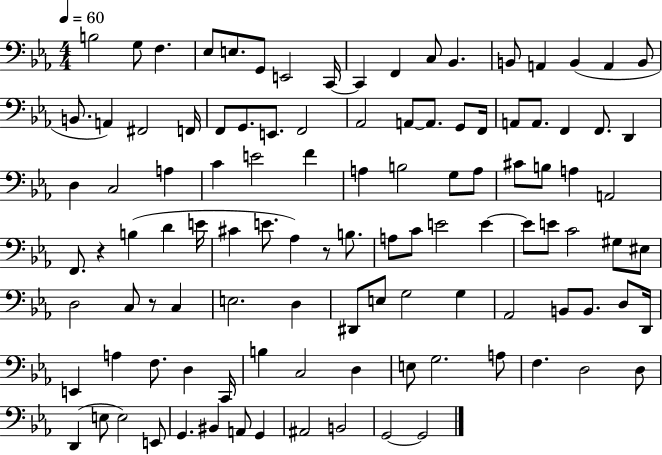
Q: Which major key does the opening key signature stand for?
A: Eb major